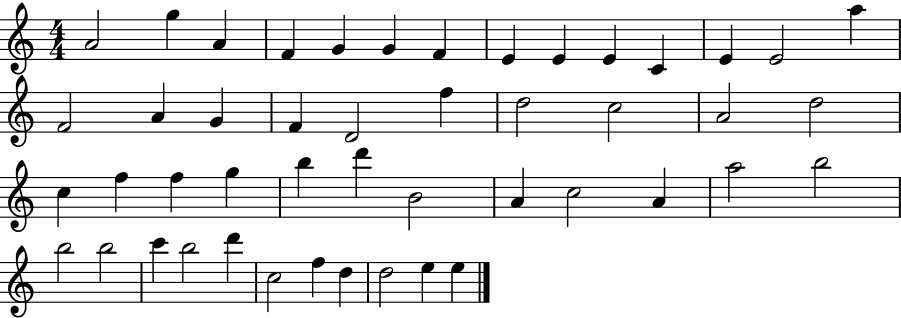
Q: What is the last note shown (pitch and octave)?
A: E5